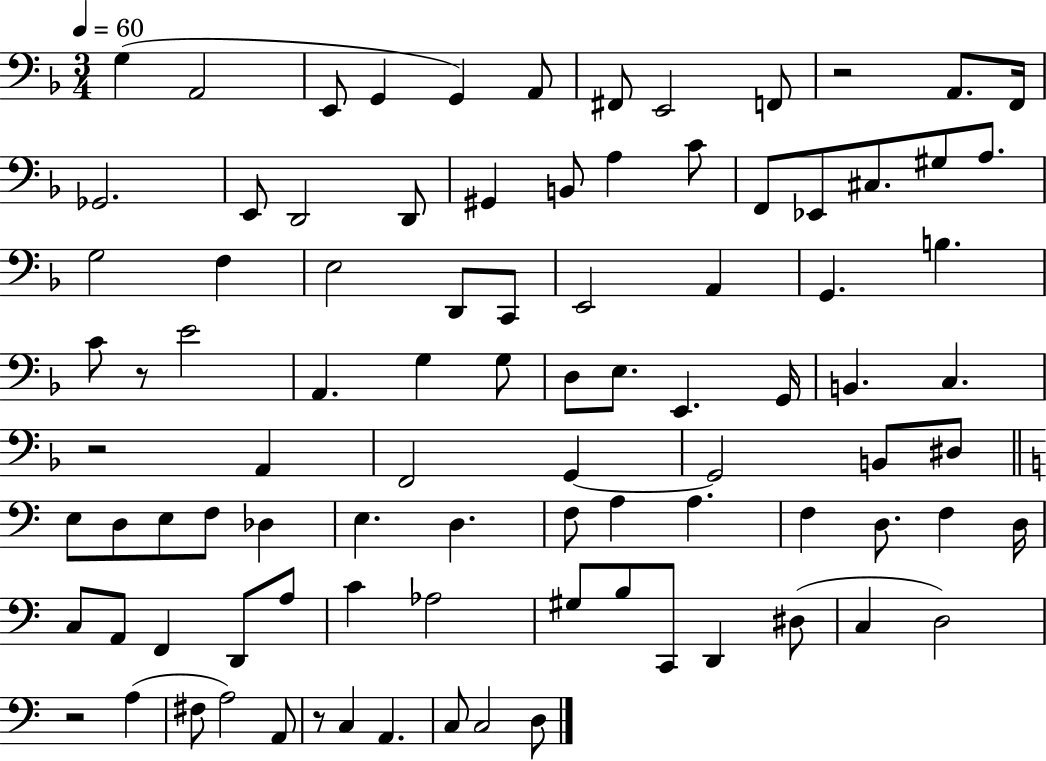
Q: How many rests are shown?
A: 5